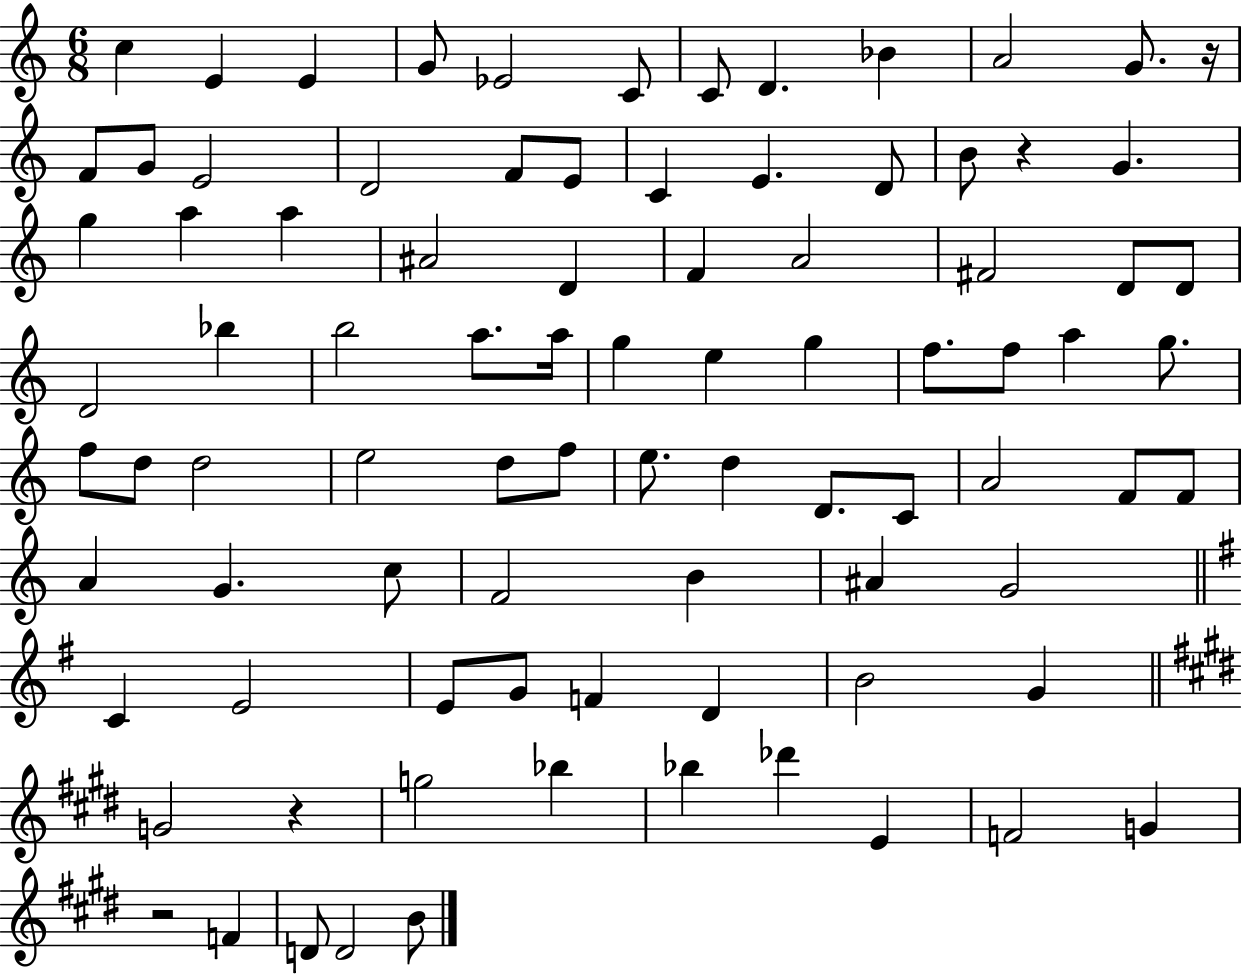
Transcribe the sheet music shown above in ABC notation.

X:1
T:
M:6/8
L:1/8
K:C
c2 E2 E2 | G _E4 C | C D3 _B2 | A4 G3/2 z/2 |
F G E4 | D4 F E | C2 E3 D | B z2 G3 |
g2 a2 a2 | ^A4 D2 | F2 A4 | ^F4 D D |
D4 _b2 | b4 a3/2 a/2 | g2 e2 g2 | f3/2 f a2 g3/2 |
f d d4 | e4 d f | e3/2 d2 D3/2 C | A4 F F |
A2 G3 c | F4 B2 | ^A2 G4 ||
K:G
C2 E4 | E G =F2 D2 | B4 G2 ||
K:E
=G4 z2 | =g4 _b2 | _b2 _d'2 E2 | =F4 =G2 |
z4 =F2 | =D =D4 B |]